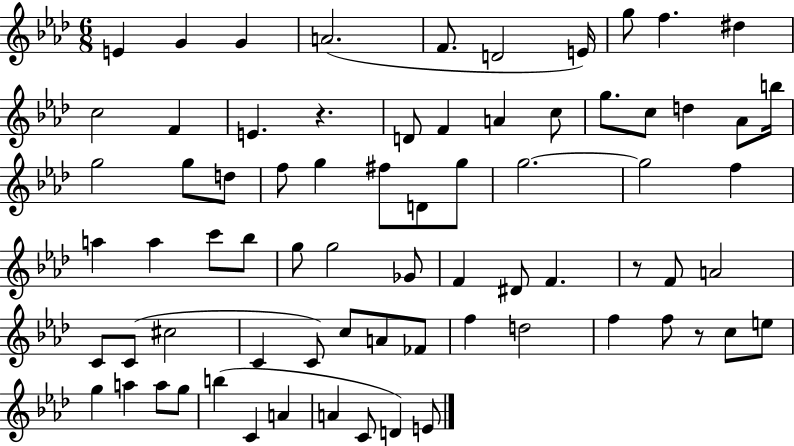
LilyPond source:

{
  \clef treble
  \numericTimeSignature
  \time 6/8
  \key aes \major
  e'4 g'4 g'4 | a'2.( | f'8. d'2 e'16) | g''8 f''4. dis''4 | \break c''2 f'4 | e'4. r4. | d'8 f'4 a'4 c''8 | g''8. c''8 d''4 aes'8 b''16 | \break g''2 g''8 d''8 | f''8 g''4 fis''8 d'8 g''8 | g''2.~ | g''2 f''4 | \break a''4 a''4 c'''8 bes''8 | g''8 g''2 ges'8 | f'4 dis'8 f'4. | r8 f'8 a'2 | \break c'8 c'8( cis''2 | c'4 c'8) c''8 a'8 fes'8 | f''4 d''2 | f''4 f''8 r8 c''8 e''8 | \break g''4 a''4 a''8 g''8 | b''4( c'4 a'4 | a'4 c'8 d'4) e'8 | \bar "|."
}